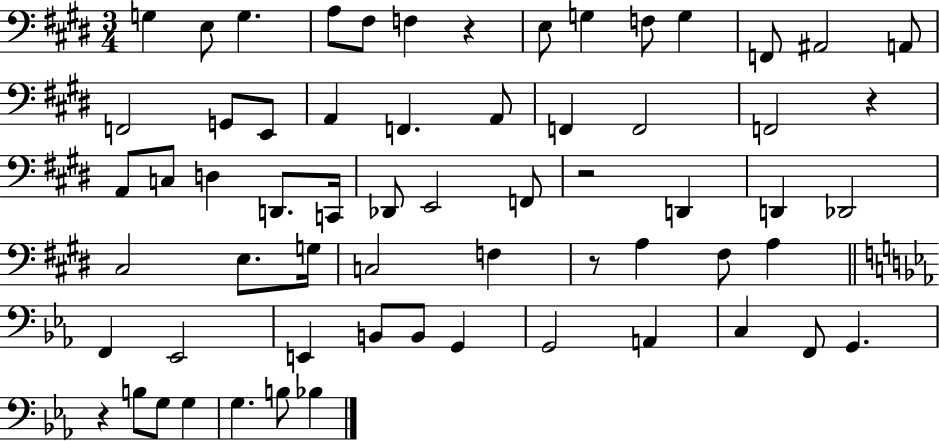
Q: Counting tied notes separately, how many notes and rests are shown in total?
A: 63